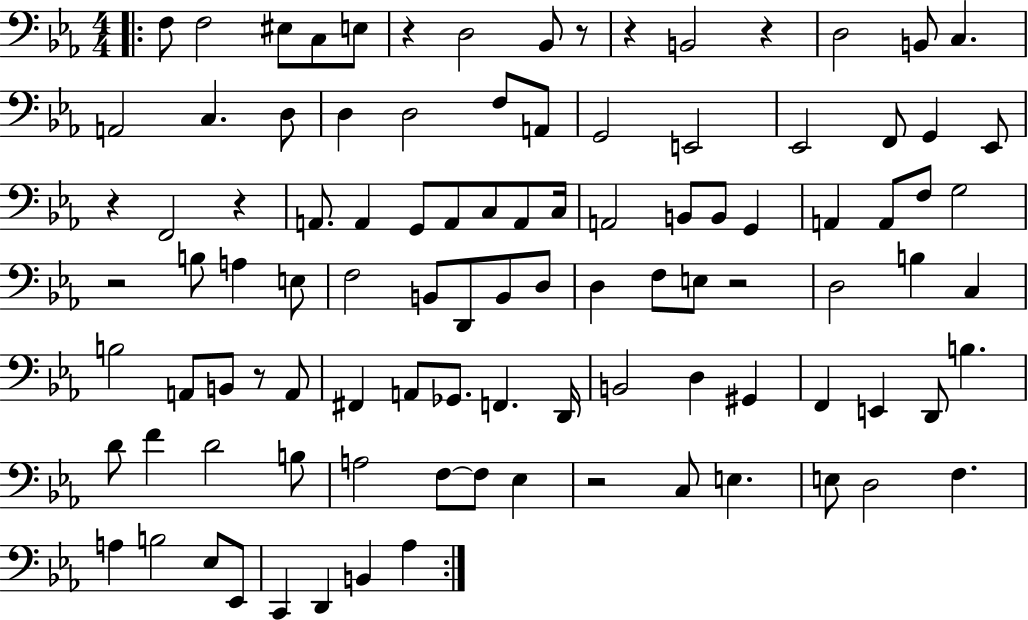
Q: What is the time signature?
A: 4/4